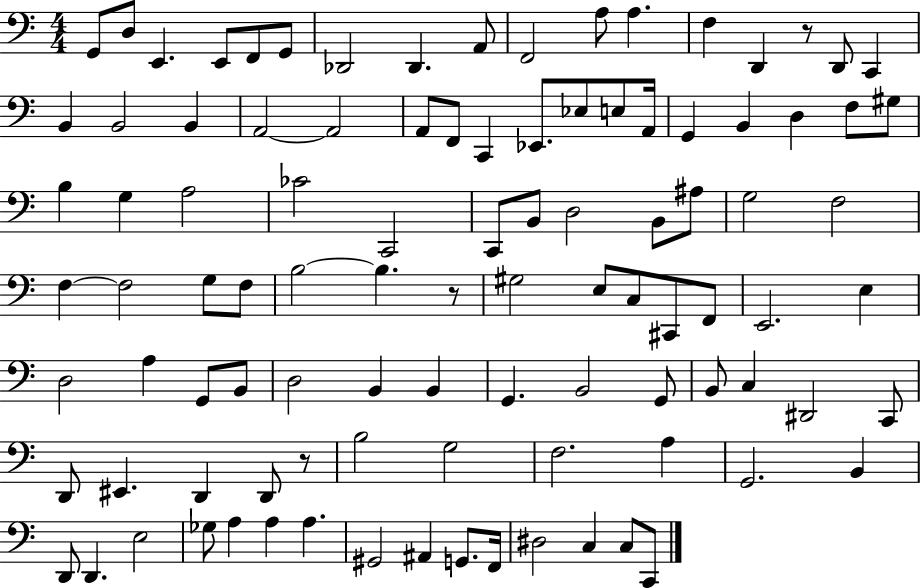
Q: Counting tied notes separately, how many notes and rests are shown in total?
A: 100